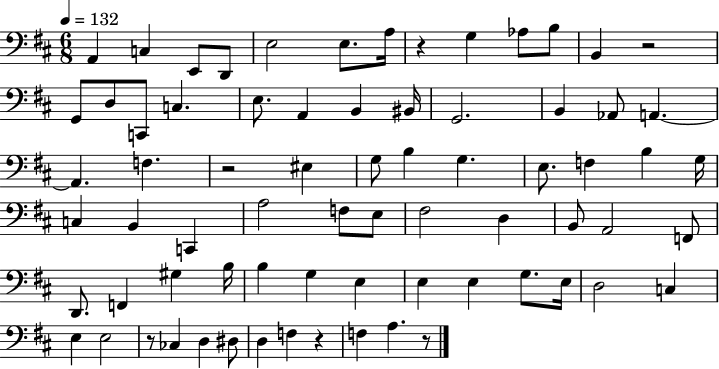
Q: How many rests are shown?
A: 6